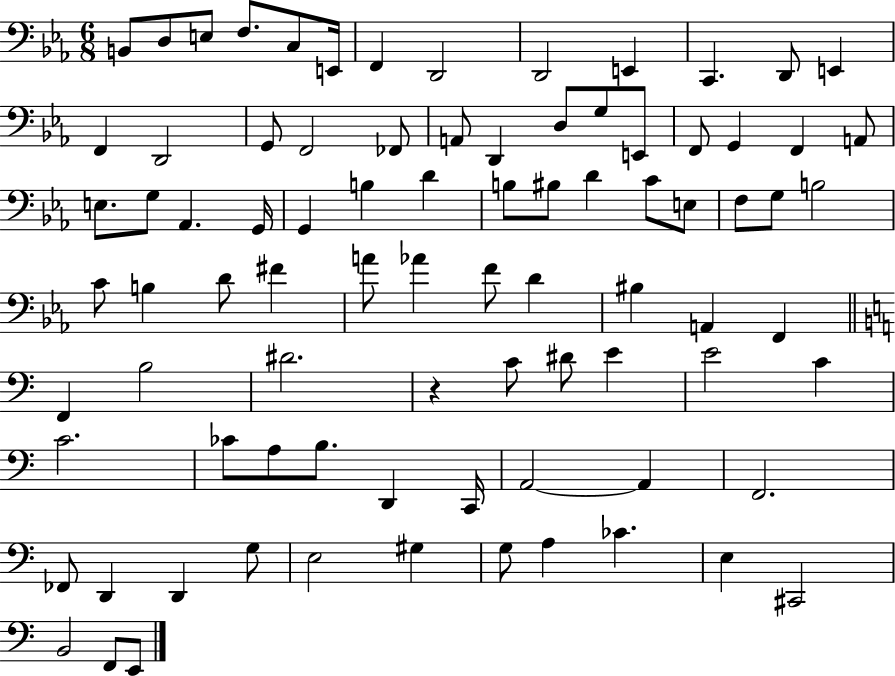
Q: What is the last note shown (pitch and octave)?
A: E2